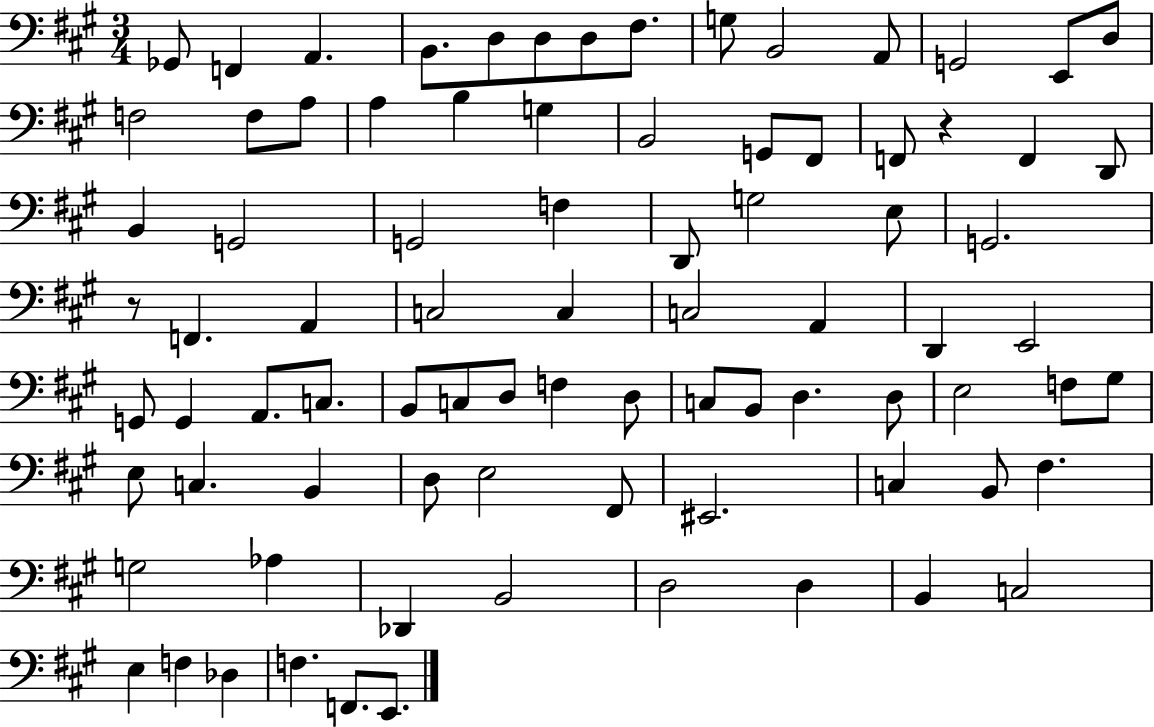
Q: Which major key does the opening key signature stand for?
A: A major